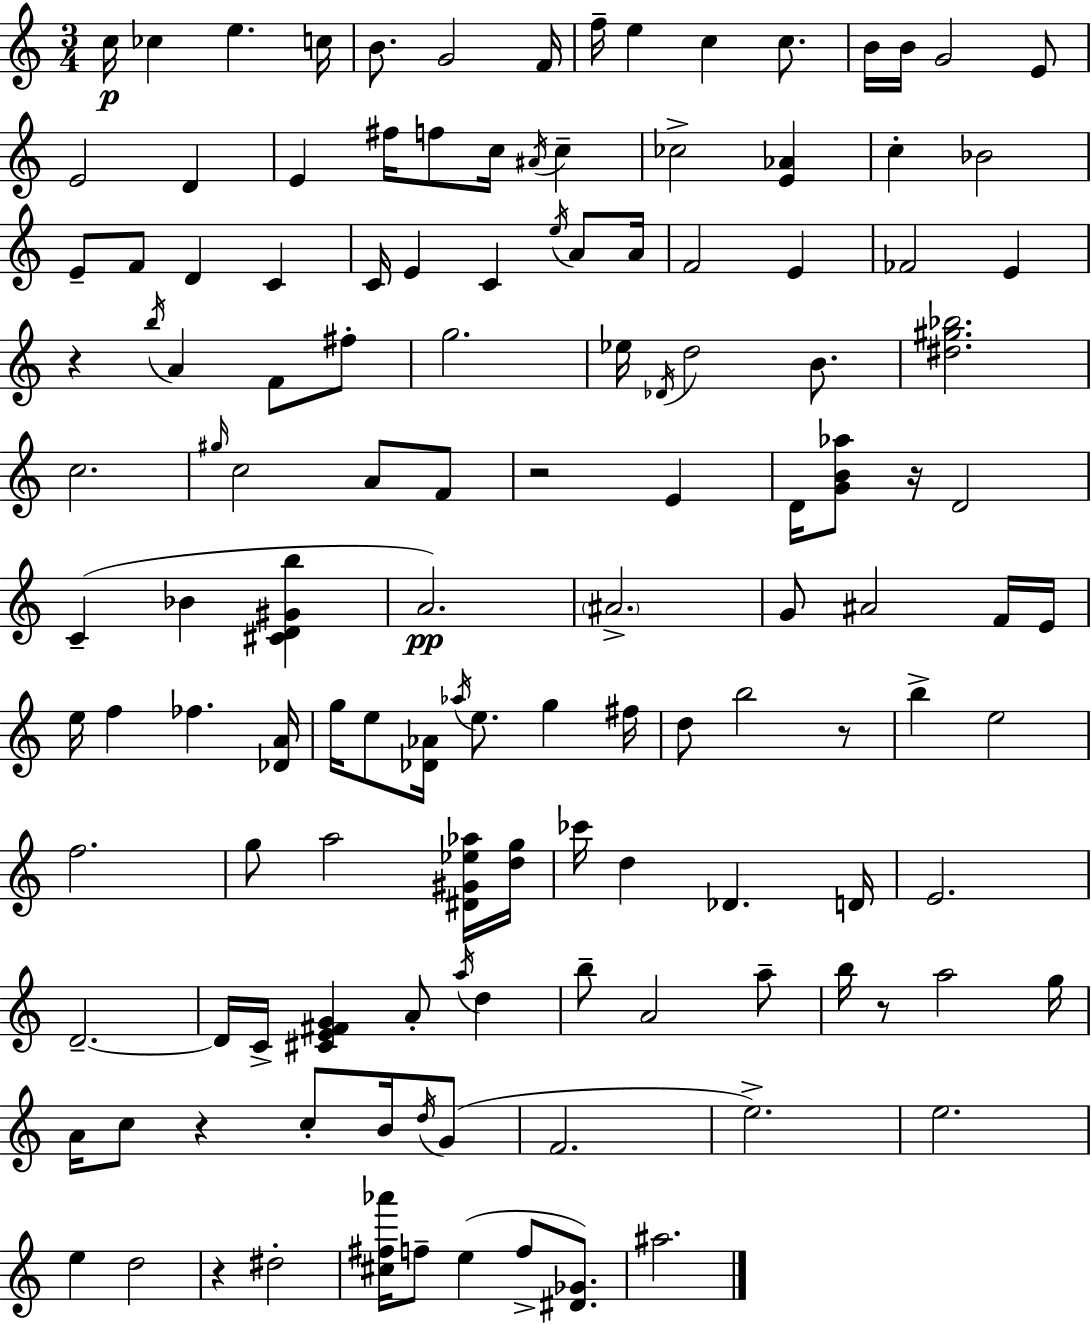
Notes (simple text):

C5/s Cb5/q E5/q. C5/s B4/e. G4/h F4/s F5/s E5/q C5/q C5/e. B4/s B4/s G4/h E4/e E4/h D4/q E4/q F#5/s F5/e C5/s {A#4/s} C5/q Cb5/h [E4,Ab4]/q C5/q Bb4/h E4/e F4/e D4/q C4/q C4/s E4/q C4/q {E5/s} A4/e A4/s F4/h E4/q Fb4/h E4/q R/q {B5/s} A4/q F4/e F#5/e G5/h. Eb5/s {Db4/s} D5/h B4/e. [D#5,G#5,Bb5]/h. C5/h. {G#5/s} C5/h A4/e F4/e R/h E4/q D4/s [G4,B4,Ab5]/e R/s D4/h C4/q Bb4/q [C#4,D4,G#4,B5]/q A4/h. A#4/h. G4/e A#4/h F4/s E4/s E5/s F5/q Fb5/q. [Db4,A4]/s G5/s E5/e [Db4,Ab4]/s {Ab5/s} E5/e. G5/q F#5/s D5/e B5/h R/e B5/q E5/h F5/h. G5/e A5/h [D#4,G#4,Eb5,Ab5]/s [D5,G5]/s Cb6/s D5/q Db4/q. D4/s E4/h. D4/h. D4/s C4/s [C#4,E4,F#4,G4]/q A4/e {A5/s} D5/q B5/e A4/h A5/e B5/s R/e A5/h G5/s A4/s C5/e R/q C5/e B4/s {D5/s} G4/e F4/h. E5/h. E5/h. E5/q D5/h R/q D#5/h [C#5,F#5,Ab6]/s F5/e E5/q F5/e [D#4,Gb4]/e. A#5/h.